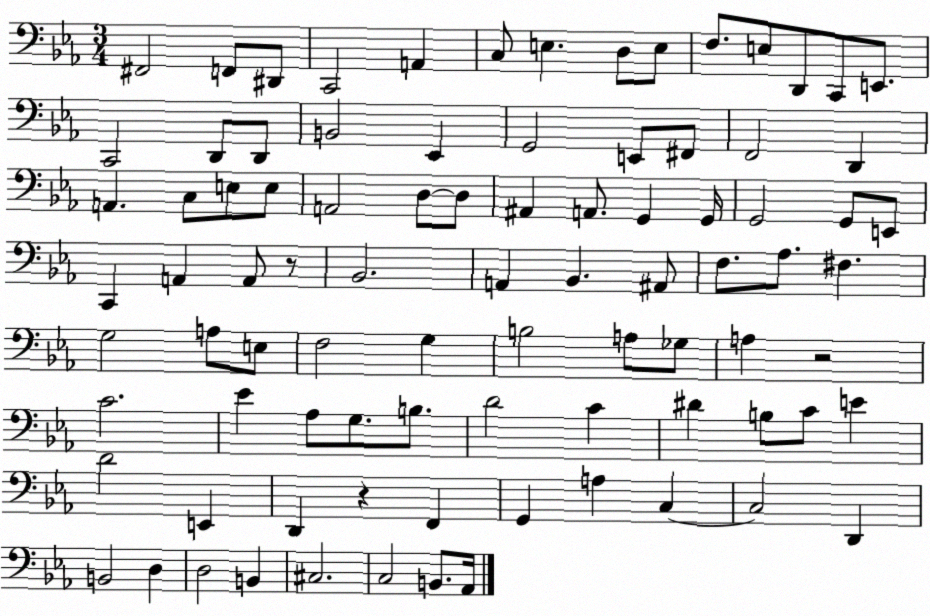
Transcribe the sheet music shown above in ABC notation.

X:1
T:
M:3/4
L:1/8
K:Eb clef=bass
^F,,4 =F,, ^D,, | C,,4 =A,,2 | C, =E,3 D, =E, | F,3/2 =E, D,, C,, =E,,3/2 |
C,,4 D,, D,, | =B,,4 E,,2 | G,,4 =E,, ^F,, | F,,4 D,,2 |
=A,,3 C, =E, =E, | =A,,4 D,- D, | ^A,,2 =A,,3/2 G,,2 G,,/2 | G,,4 G,, =E,, |
C,,2 =A,,2 =A,, z | B,,6 | =A,,2 B,,3 ^A,, | F,3/2 A,3/2 ^F,3 |
G,4 =A, =E, | F,4 G,2 | =B,4 =A, _G, | =A,2 z4 |
C6 | E2 A, G,3/2 =B,3/2 | D4 C2 | ^D2 =B, C =E2 |
D4 =E,,2 | D,,2 z2 F,,2 | G,,2 =A,2 C,2- | C,4 D,,2 |
=B,,4 D,2 | D,4 =B,,2 | ^C,6 | C,4 =B,,3/2 A,,/2 |]